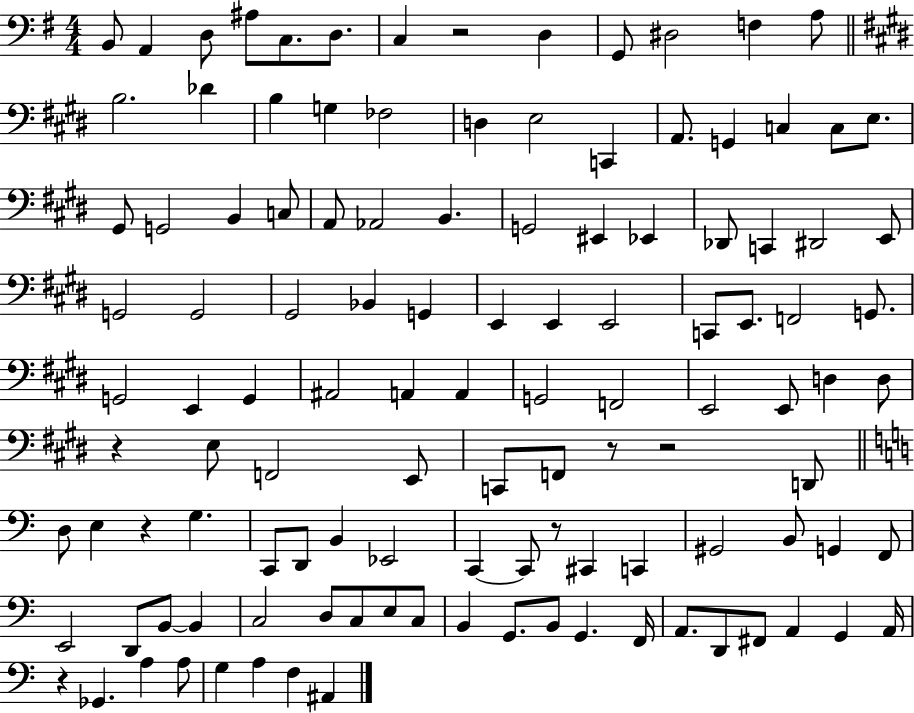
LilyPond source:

{
  \clef bass
  \numericTimeSignature
  \time 4/4
  \key g \major
  b,8 a,4 d8 ais8 c8. d8. | c4 r2 d4 | g,8 dis2 f4 a8 | \bar "||" \break \key e \major b2. des'4 | b4 g4 fes2 | d4 e2 c,4 | a,8. g,4 c4 c8 e8. | \break gis,8 g,2 b,4 c8 | a,8 aes,2 b,4. | g,2 eis,4 ees,4 | des,8 c,4 dis,2 e,8 | \break g,2 g,2 | gis,2 bes,4 g,4 | e,4 e,4 e,2 | c,8 e,8. f,2 g,8. | \break g,2 e,4 g,4 | ais,2 a,4 a,4 | g,2 f,2 | e,2 e,8 d4 d8 | \break r4 e8 f,2 e,8 | c,8 f,8 r8 r2 d,8 | \bar "||" \break \key c \major d8 e4 r4 g4. | c,8 d,8 b,4 ees,2 | c,4~ c,8 r8 cis,4 c,4 | gis,2 b,8 g,4 f,8 | \break e,2 d,8 b,8~ b,4 | c2 d8 c8 e8 c8 | b,4 g,8. b,8 g,4. f,16 | a,8. d,8 fis,8 a,4 g,4 a,16 | \break r4 ges,4. a4 a8 | g4 a4 f4 ais,4 | \bar "|."
}